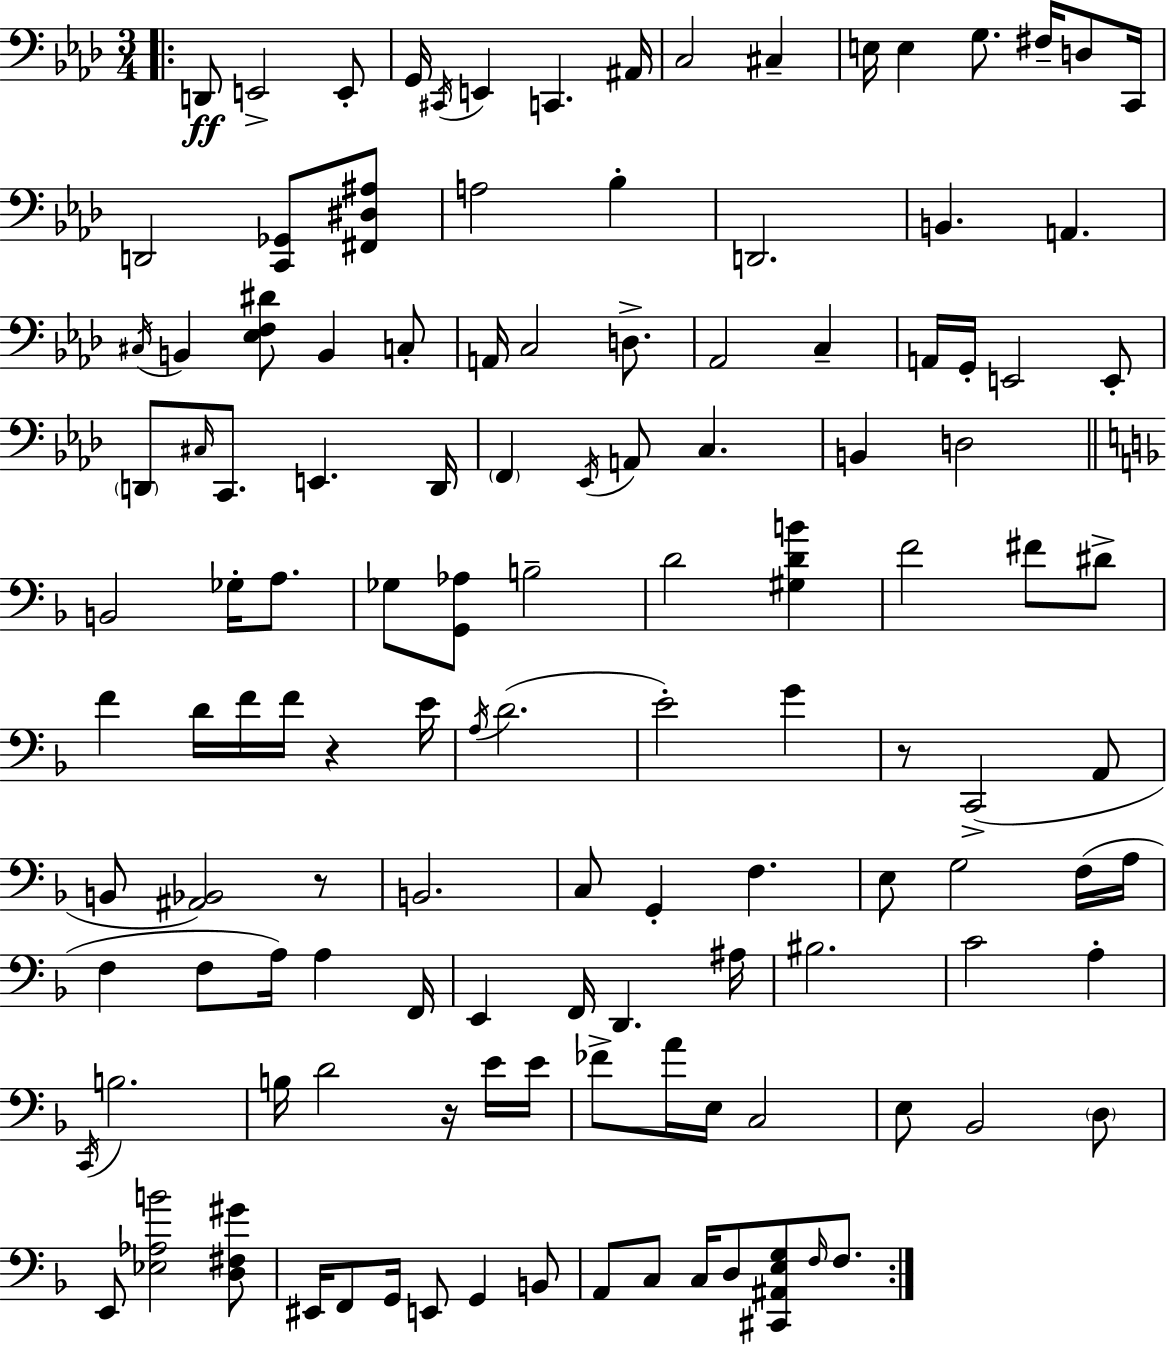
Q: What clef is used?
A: bass